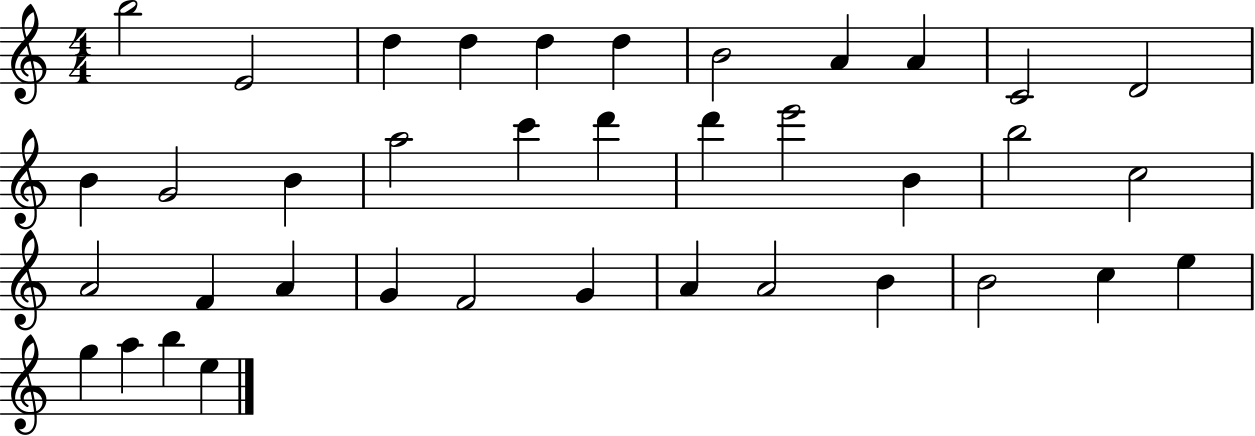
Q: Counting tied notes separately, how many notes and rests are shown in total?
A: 38